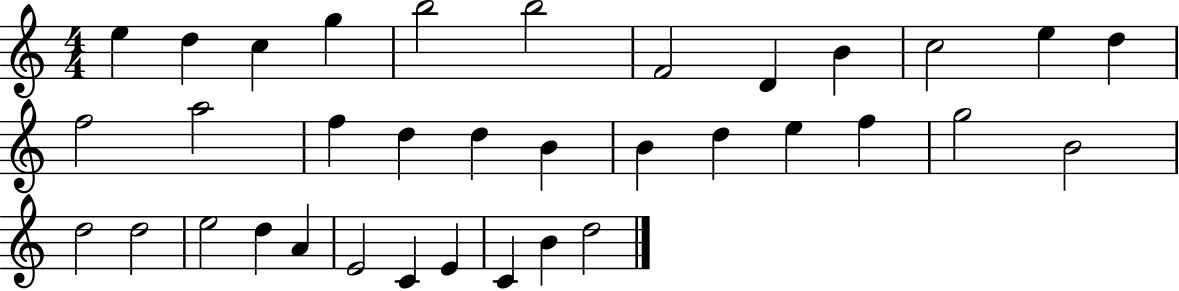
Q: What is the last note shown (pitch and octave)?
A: D5